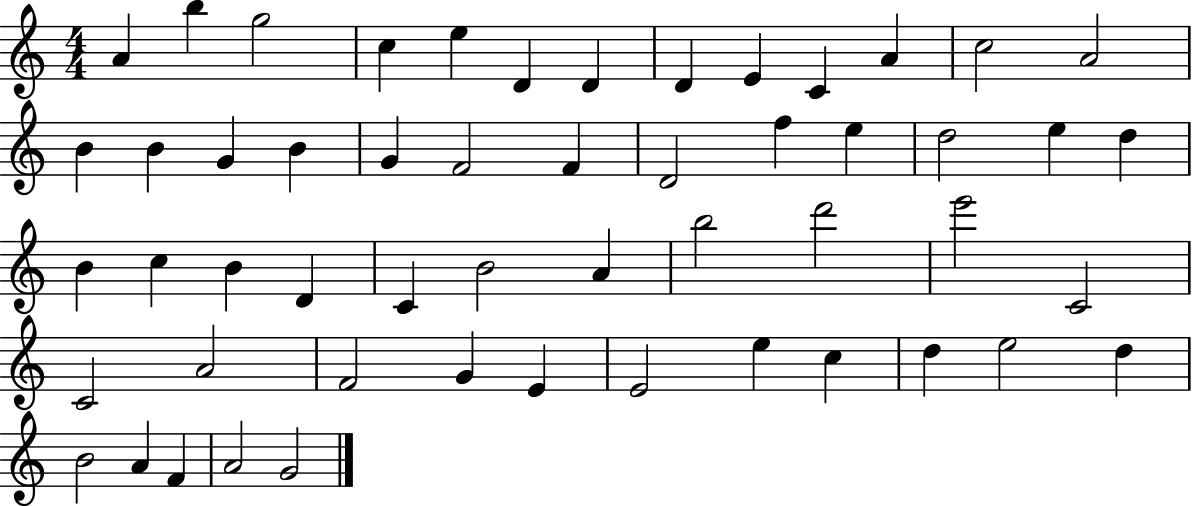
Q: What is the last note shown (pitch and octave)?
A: G4